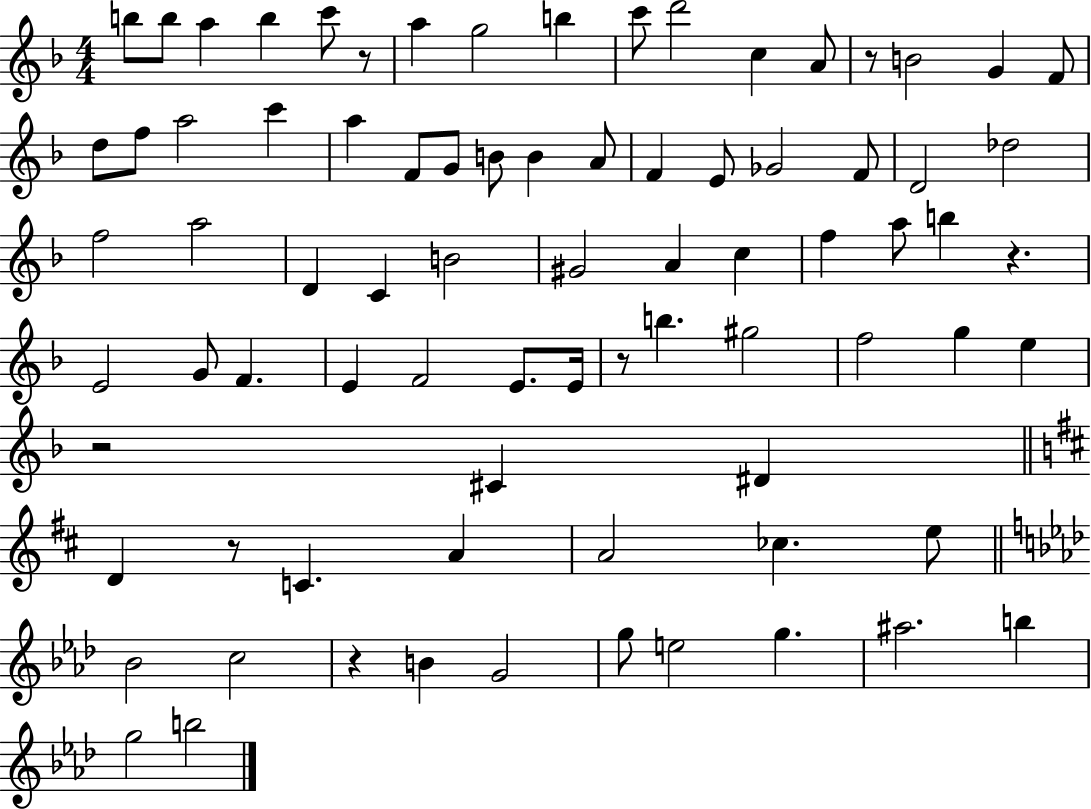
X:1
T:
M:4/4
L:1/8
K:F
=b =b a2 =b2 c' z | a2 g4 =b2 | c' d'4 c2 A | z =B4 G2 F |
d f a4 c'2 | a2 F G =B =B2 A | F2 E _G4 F | D4 _d4 |
f4 a4 | D2 C2 =B4 | ^G4 A2 c2 | f2 a =b2 z3 |
E4 G F3 | E2 F4 E3/2 E/2 | z =b3 ^g4 | f4 g2 e2 |
z4 ^C2 ^D2 ||
K:D
D2 z =C3 A2 | A4 _c3 e ||
K:Ab
B4 c4 | z2 =B2 G4 | g =e4 g3 | ^a6 =b2 |
g4 =b4 |]